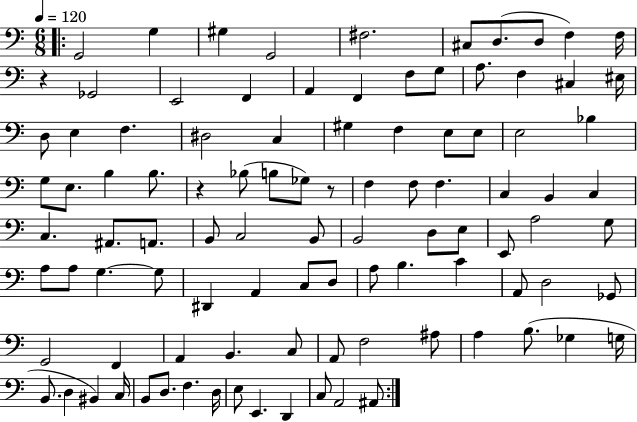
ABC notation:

X:1
T:
M:6/8
L:1/8
Q:1/4=120
K:C clef=bass
|: G,,4 G,2 | ^G,2 =G,,4 | ^F,6 | ^C, (D,3/2 D, F,2) F,/2 |
z2 _G,,4 | E,,4 F,,2 | A,,2 F,,2 F, G, | A,3/2 F,2 ^C,2 ^E,/2 |
D, E,2 F,3 | ^D,4 C,2 | ^G,2 F,2 E, E, | E,4 _B,2 |
G, E,3/2 B,2 B,3/2 | z2 (_B, =B, _G,) z | F,2 F, F,3 | C,2 B,,2 C,2 |
C,3 ^A,,3/2 =A,,3/2 | B,, C,4 B,, | B,,4 D, E, | E,, A,4 G, |
A, A, G,3- G, | ^D,,2 A,,2 C, =D, | A, B,3 C2 | A,, D,4 _G,, |
G,,4 F,,2 | A,,2 B,,3 C, | A,, F,4 ^A, | A,2 (B,3/2 _G,2 =G,/2 |
B,,3/2 D,2 ^B,,2) C,/2 | B,, D,3/2 F,3 D,/2 | E, E,,3 D,,2 | C, A,,4 ^A,, :|